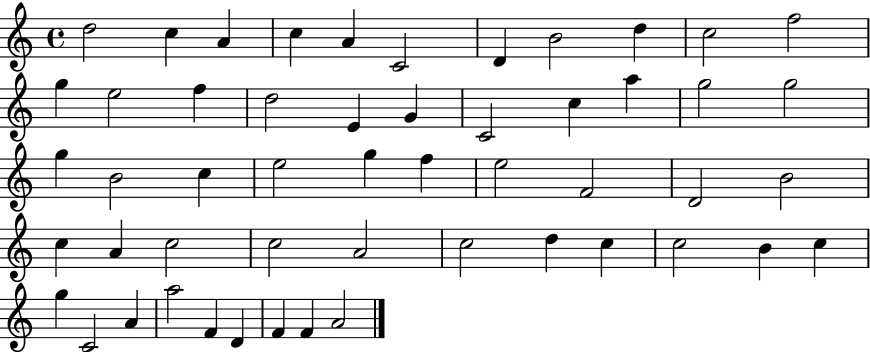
X:1
T:
M:C
L:1/8
K:C
d4 c2 A2 | c2 A2 C4 | D2 B4 d2 | c4 f4 |
g2 e4 f2 | d4 E2 G2 | C4 c2 a2 | g4 g4 |
g2 B4 c2 | e4 g2 f2 | e4 F4 | D4 B4 |
c2 A2 c4 | c4 A4 | c4 d2 c2 | c4 B2 c2 |
g2 C4 A2 | a4 F2 D2 | F2 F2 A4 |]